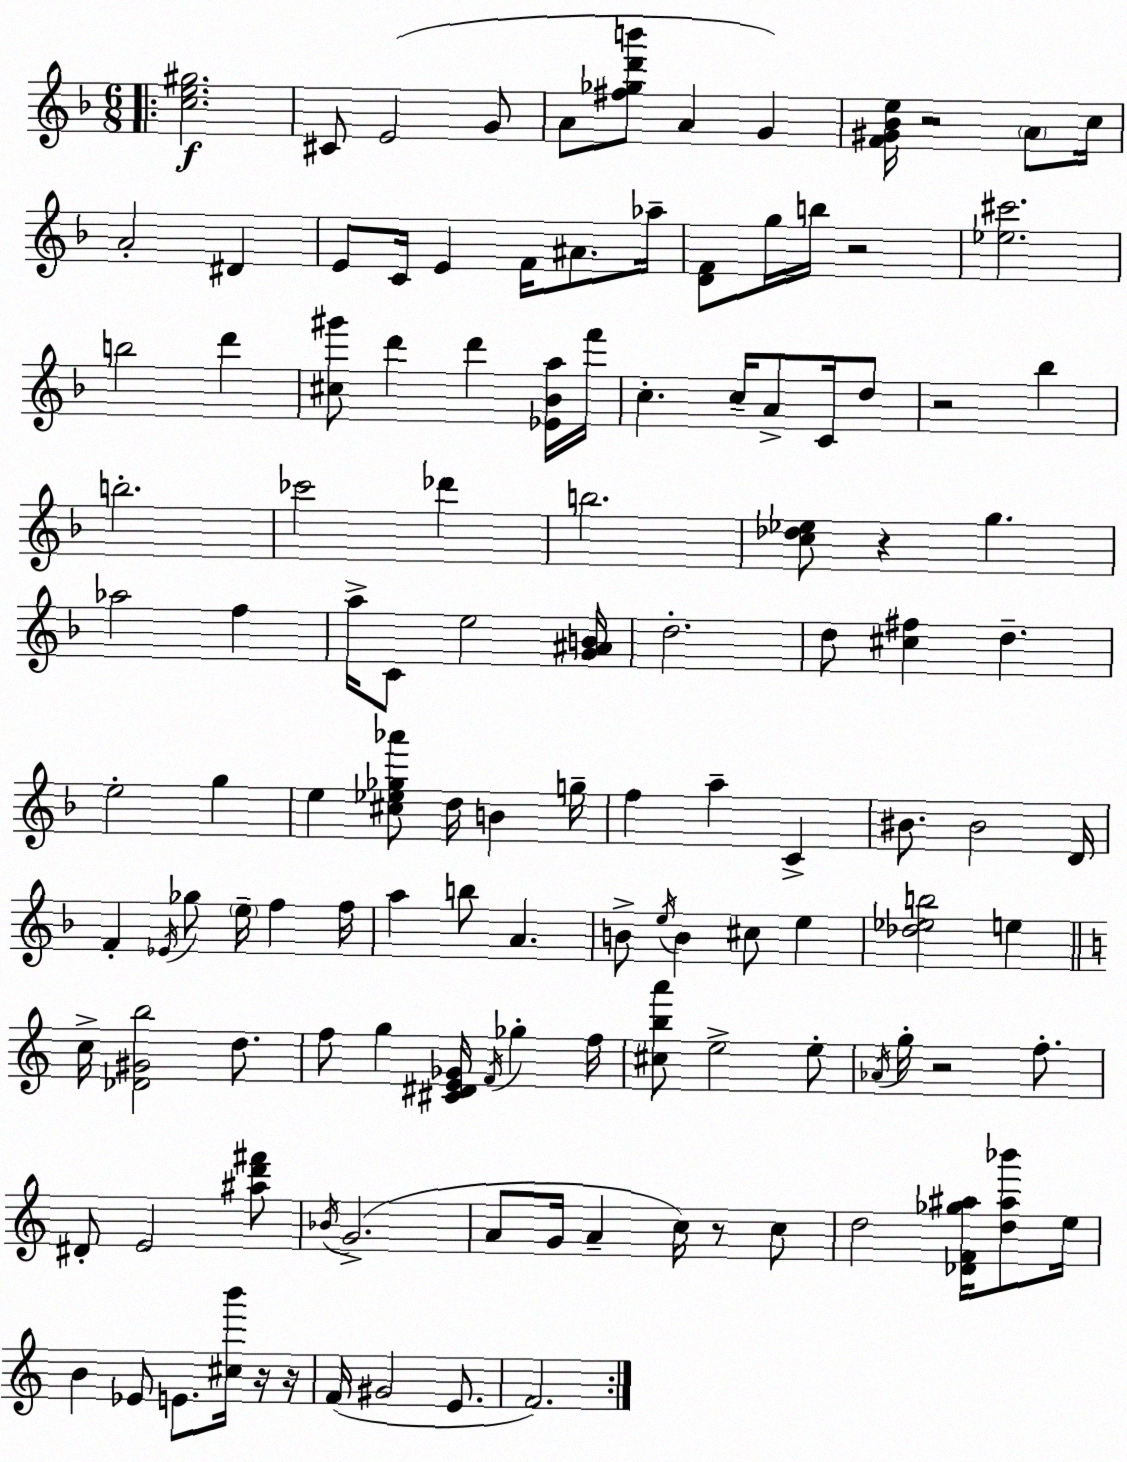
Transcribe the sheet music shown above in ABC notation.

X:1
T:
M:6/8
L:1/8
K:Dm
|: !f![ce^g]6 | ^C (E4 G | A [^f_gd'=b'] A2 =G2) | [F^GBe]/2 z4 A c/2 |
.A4 ^D2 | E C/2 E2 F/2 ^A3/2 !tenuto!_a/2 | [DF] g/2 =b/2 z4 | [_e^c']6 |
=b4 d'2 | [^c^g'] d'2 d'2 [_EBa]/2 f'/2 | .c3 !tenuto!c/2 !accent!A C/2 d | z4 b2 |
.=b6 | _c'4 _d'2 | =b6 | [c_d_e] z2 g3 |
_a4 f2 | !accent!a/2 C e4 [G^A=B]/2 | .d6 | d [^c^f]2 !tenuto!d3 |
.e4 g2 | e2 [^c_e_g_a'] d/2 =B2 !tenuto!=g/2 | f2 !tenuto!a2 !accent!C2 | ^B3/2 ^B4 D/2 |
.F2 {/_E/2} _g !tenuto!=e/2 f2 f/2 | a2 =b A3 | !accent!=B {/e/2} =B2 ^c e2 | [_d_e=b]4 =e2 ||
K:C
!accent!c/2 [_D^Gb]4 =d3/2 | f g2 [^C^DE_G]/2 {/F/2} ._g2 f/2 | [^cba'] !accent!e4 .e | {/_A/2} .g/2 z4 .f3/2 |
.^D E4 [^a=d'^f'] | {/_B/2} (!accent!G6 | A G/2 !tenuto!A2 c/2) z c | d4 [_DF_g^a]/2 [=d^a_b'] e/2 |
B2 _E =E3/2 [^cb']/2 z/2 z/2 | (F/2 ^G4 E3/2 | F6) :|